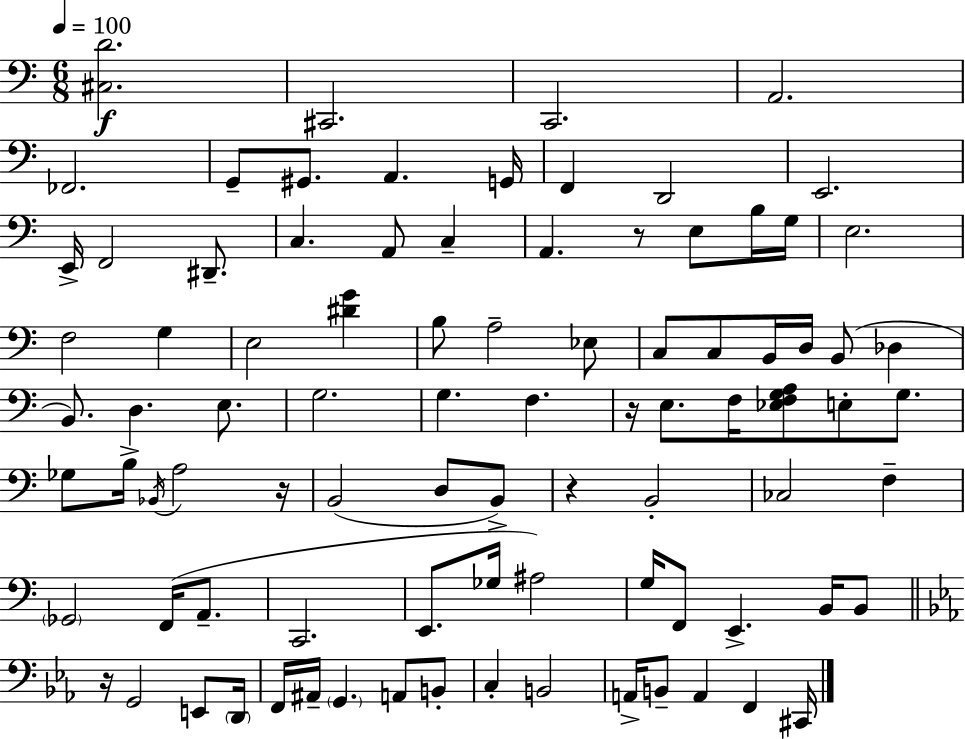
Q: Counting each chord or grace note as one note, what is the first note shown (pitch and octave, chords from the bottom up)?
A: [C#3,D4]